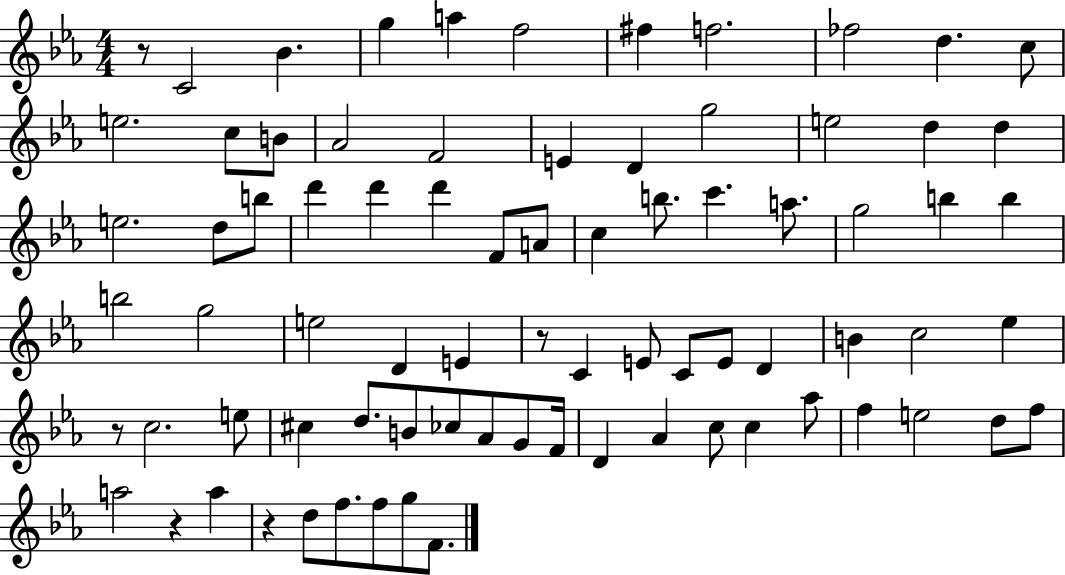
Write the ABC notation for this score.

X:1
T:
M:4/4
L:1/8
K:Eb
z C4 B3 | g2 =a2 f4 | ^f2 =f6 | _f4 d3 c |
=e6 c =B | A4 F4 | =E2 D2 g4 | =e4 d2 d2 |
=e6 d =b | d'2 d'2 d'2 F =A | c2 =b3/2 c'3 =a3/2 | g4 =b2 =b2 |
=b4 g4 | =e4 D2 =E2 | z C2 =E C =E D2 | =B2 c4 e2 |
z c6 =e | ^c2 d3/2 =B _c A G F/2 | D2 A2 c c2 a | f2 =e4 d f |
=a4 z2 =a2 | z2 d f3/2 f g F3/2 |]